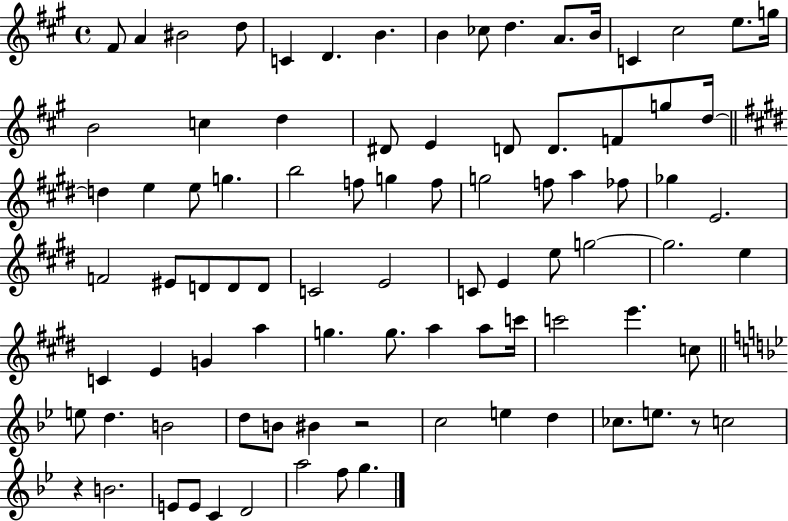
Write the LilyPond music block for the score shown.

{
  \clef treble
  \time 4/4
  \defaultTimeSignature
  \key a \major
  fis'8 a'4 bis'2 d''8 | c'4 d'4. b'4. | b'4 ces''8 d''4. a'8. b'16 | c'4 cis''2 e''8. g''16 | \break b'2 c''4 d''4 | dis'8 e'4 d'8 d'8. f'8 g''8 d''16~ | \bar "||" \break \key e \major d''4 e''4 e''8 g''4. | b''2 f''8 g''4 f''8 | g''2 f''8 a''4 fes''8 | ges''4 e'2. | \break f'2 eis'8 d'8 d'8 d'8 | c'2 e'2 | c'8 e'4 e''8 g''2~ | g''2. e''4 | \break c'4 e'4 g'4 a''4 | g''4. g''8. a''4 a''8 c'''16 | c'''2 e'''4. c''8 | \bar "||" \break \key bes \major e''8 d''4. b'2 | d''8 b'8 bis'4 r2 | c''2 e''4 d''4 | ces''8. e''8. r8 c''2 | \break r4 b'2. | e'8 e'8 c'4 d'2 | a''2 f''8 g''4. | \bar "|."
}